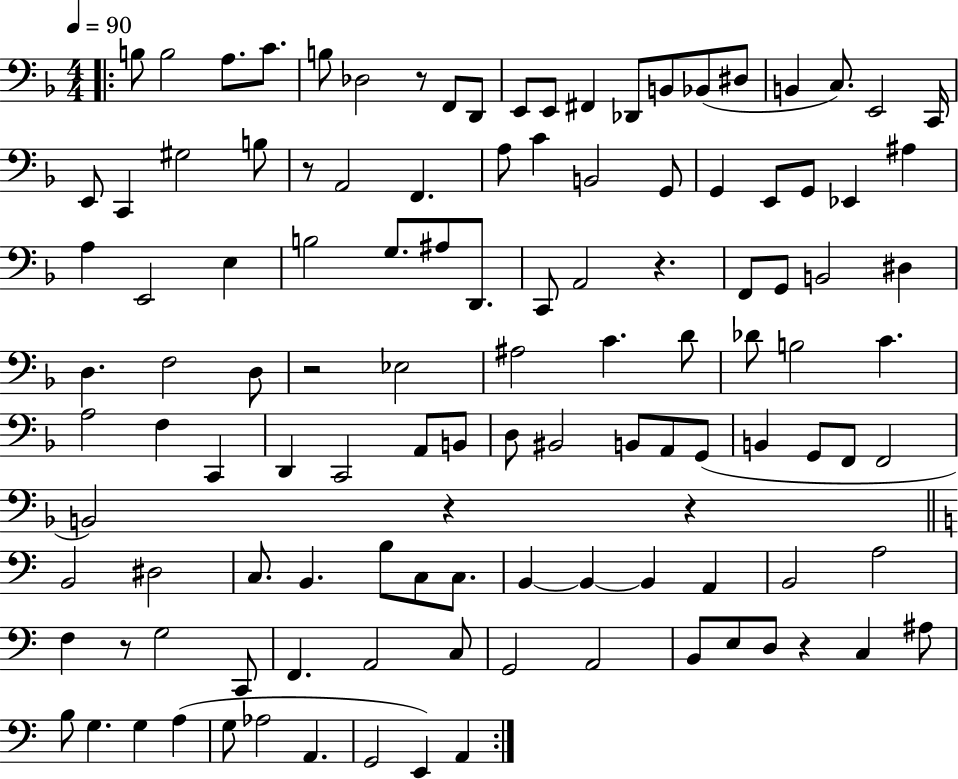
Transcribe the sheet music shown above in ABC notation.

X:1
T:
M:4/4
L:1/8
Q:1/4=90
K:F clef=bass
|: =B, =B,4 A,3/2 C3/2 | =B, _D,4 z F,, =D,, | E,, E,, ^F,,2 _D,, =B,, (_B,, ^D, | =B,,2 C,3/2) E,,4 C,,/2 |
E,, C,,2 ^G,4 =B, | z A,,4 F,,3 | A, C2 =B,,4 G,, | G,,2 E,, G,, _E,,2 ^A,2 |
A,2 E,,4 E,2 | =B,4 G,3/2 ^A, D,,3/2 | C,, A,,4 z3 | F,, G,, =B,,4 ^D,2 |
D,3 F,4 D, | z4 _E,4 | ^A,4 C3 D | _D =B,4 C3 |
A,4 F,2 C,,2 | D,,2 C,,4 A,, =B,, | D, ^B,,4 =B,, A,, (G,, | =B,,2 G,, F,, F,,4 |
=B,,4) z2 z2 ||
K:C clef=bass
B,,4 ^D,4 | C,3/2 B,,3 B, C, C,3/2 | B,,2- B,,2- B,,2 A,,2 | B,,4 A,4 |
F,2 z G,4 C,, | F,,3 A,,4 C, | G,,4 A,,4 | B,, E, D, z2 C,2 ^A, |
B, G,3 G,2 (A,2 | G, _A,4 =A,,3 | G,,4 E,,2) A,,2 :|